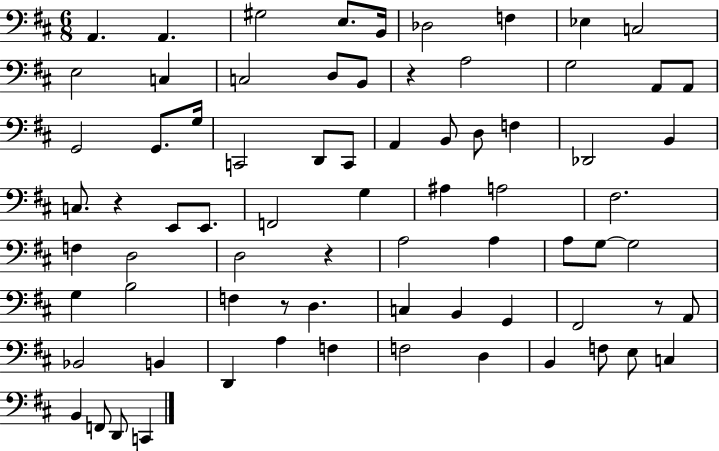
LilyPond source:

{
  \clef bass
  \numericTimeSignature
  \time 6/8
  \key d \major
  a,4. a,4. | gis2 e8. b,16 | des2 f4 | ees4 c2 | \break e2 c4 | c2 d8 b,8 | r4 a2 | g2 a,8 a,8 | \break g,2 g,8. g16 | c,2 d,8 c,8 | a,4 b,8 d8 f4 | des,2 b,4 | \break c8. r4 e,8 e,8. | f,2 g4 | ais4 a2 | fis2. | \break f4 d2 | d2 r4 | a2 a4 | a8 g8~ g2 | \break g4 b2 | f4 r8 d4. | c4 b,4 g,4 | fis,2 r8 a,8 | \break bes,2 b,4 | d,4 a4 f4 | f2 d4 | b,4 f8 e8 c4 | \break b,4 f,8 d,8 c,4 | \bar "|."
}